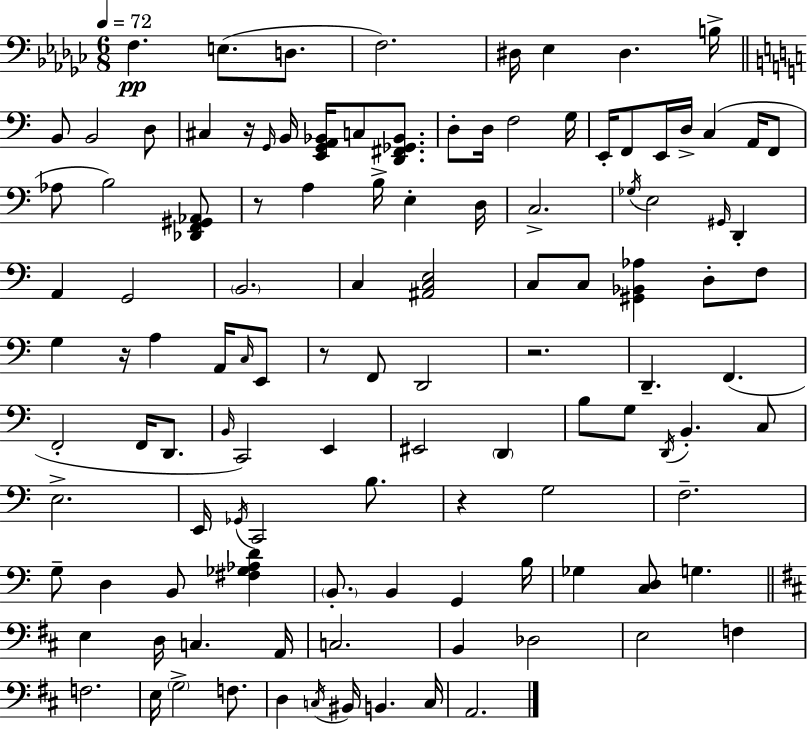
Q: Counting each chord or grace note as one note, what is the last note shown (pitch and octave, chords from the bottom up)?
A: A2